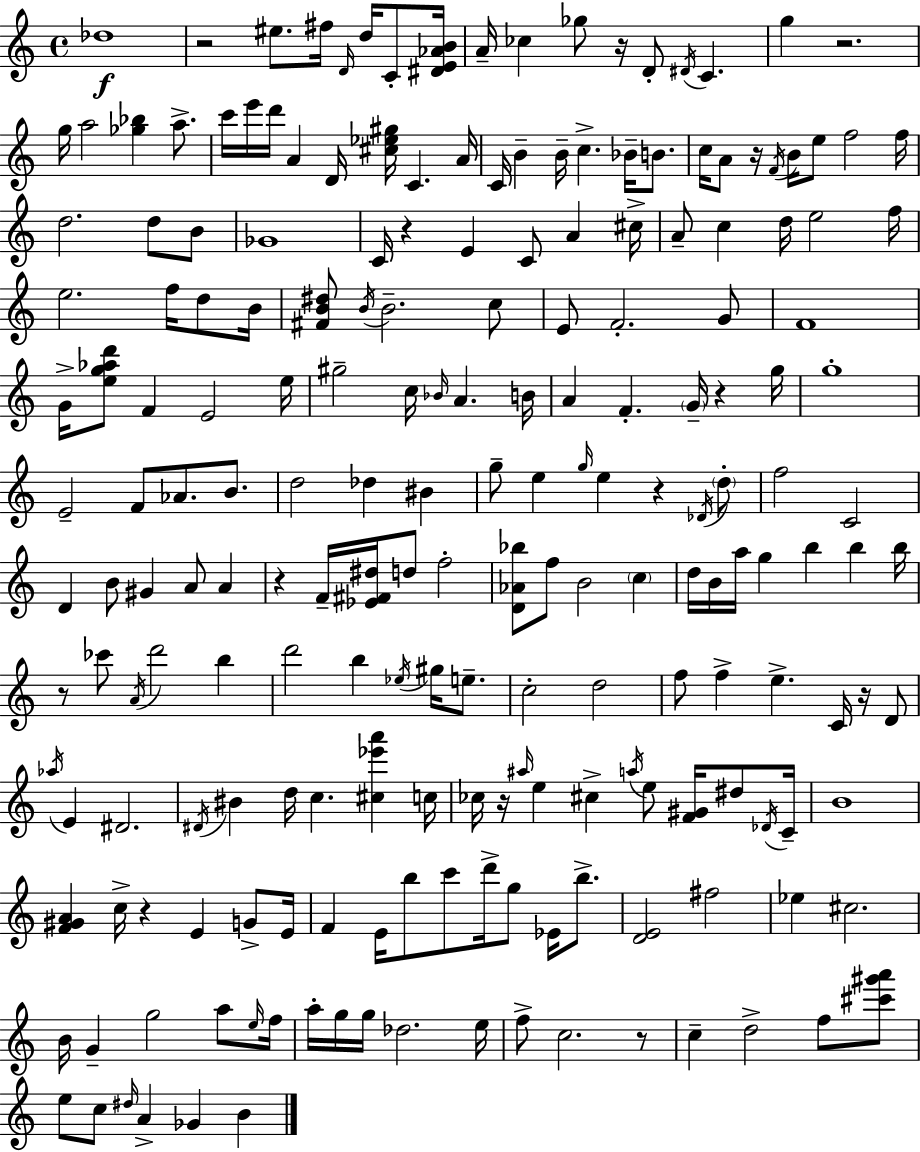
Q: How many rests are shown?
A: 13